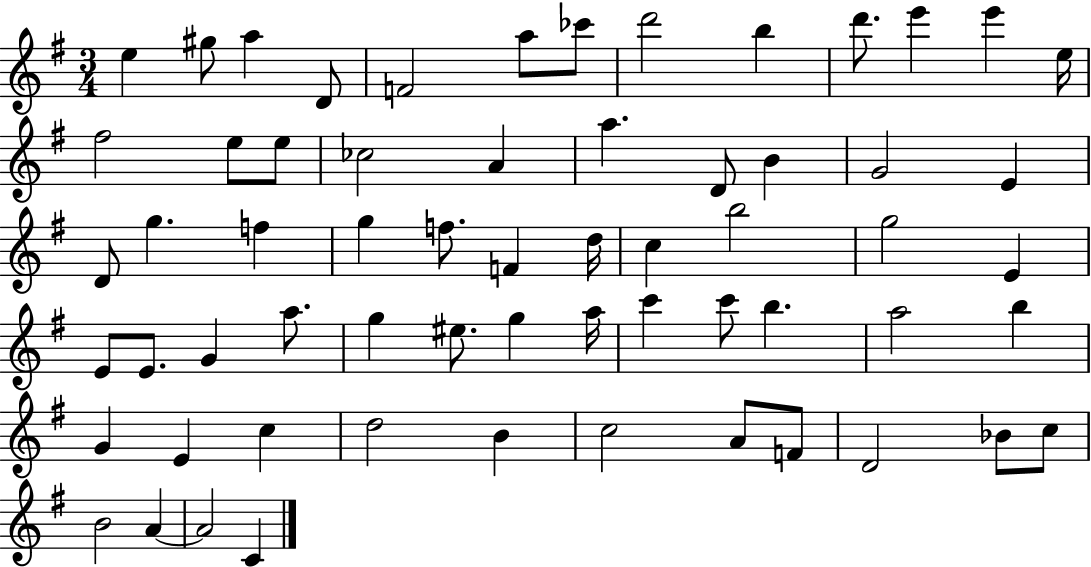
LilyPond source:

{
  \clef treble
  \numericTimeSignature
  \time 3/4
  \key g \major
  e''4 gis''8 a''4 d'8 | f'2 a''8 ces'''8 | d'''2 b''4 | d'''8. e'''4 e'''4 e''16 | \break fis''2 e''8 e''8 | ces''2 a'4 | a''4. d'8 b'4 | g'2 e'4 | \break d'8 g''4. f''4 | g''4 f''8. f'4 d''16 | c''4 b''2 | g''2 e'4 | \break e'8 e'8. g'4 a''8. | g''4 eis''8. g''4 a''16 | c'''4 c'''8 b''4. | a''2 b''4 | \break g'4 e'4 c''4 | d''2 b'4 | c''2 a'8 f'8 | d'2 bes'8 c''8 | \break b'2 a'4~ | a'2 c'4 | \bar "|."
}